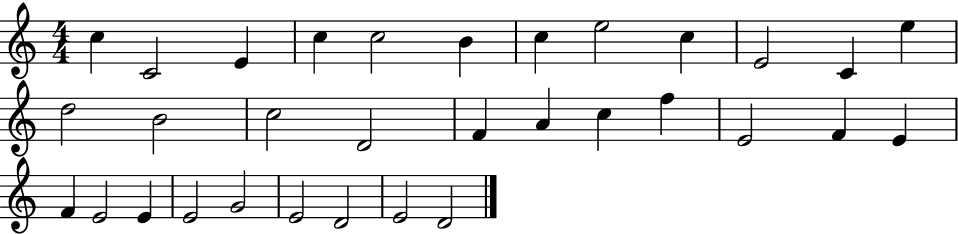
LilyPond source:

{
  \clef treble
  \numericTimeSignature
  \time 4/4
  \key c \major
  c''4 c'2 e'4 | c''4 c''2 b'4 | c''4 e''2 c''4 | e'2 c'4 e''4 | \break d''2 b'2 | c''2 d'2 | f'4 a'4 c''4 f''4 | e'2 f'4 e'4 | \break f'4 e'2 e'4 | e'2 g'2 | e'2 d'2 | e'2 d'2 | \break \bar "|."
}